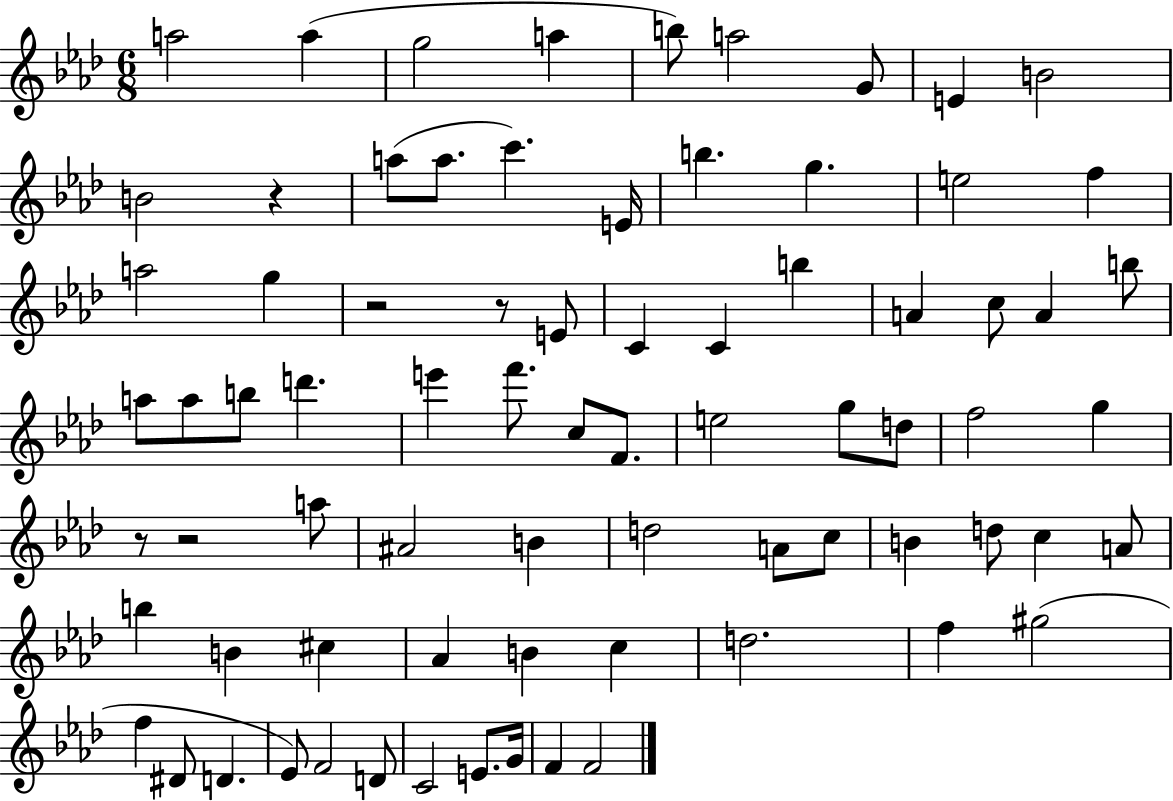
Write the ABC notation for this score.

X:1
T:
M:6/8
L:1/8
K:Ab
=a4 (=a2 | g4 =a2 | =b) =a4 G | =E2 =B4 |
=B4 z2 | (=a =a3/2 c'3) =E/2 | =b3 g3 | =e4 f2 |
=a4 g2 | z4 z =E | C2 C2 =b2 | =A2 c =A2 =b |
=a =a =b =d'3 | =e'2 f'3/2 c F3/2 | =e4 g =d | f4 g2 |
z z4 =a | ^A4 =B2 | =d4 =A c | =B2 =d c2 =A |
=b2 =B2 ^c2 | A2 =B2 c2 | =d6 | f2 (^g4 |
f2 ^D =D3 | E) F4 =D | C4 =E3/2 G/2 | F2 F4 |]